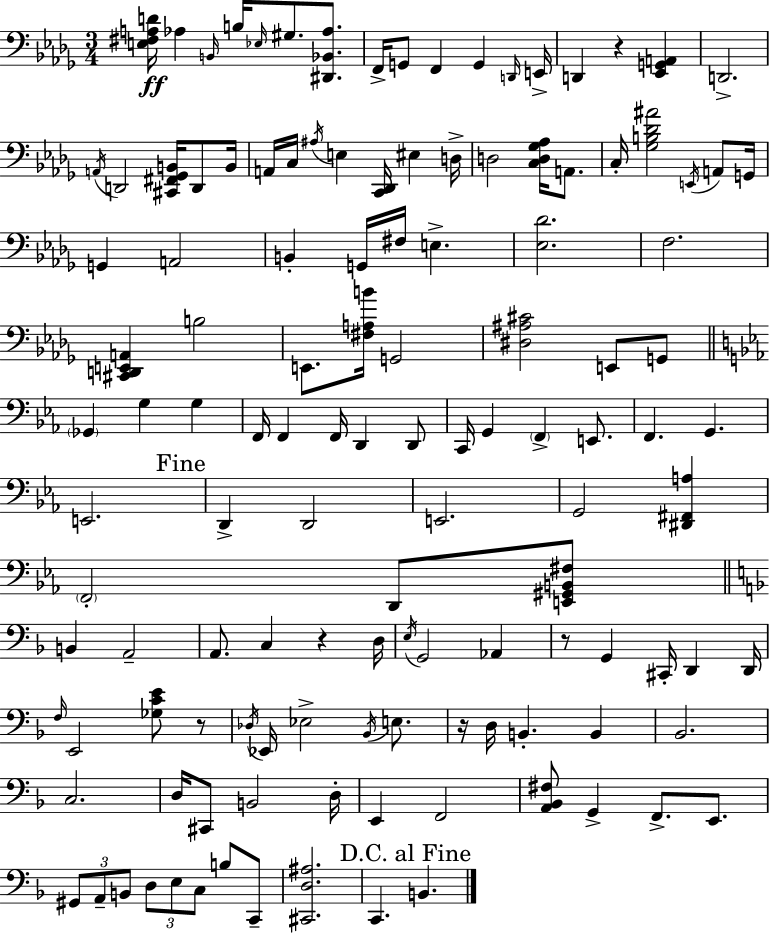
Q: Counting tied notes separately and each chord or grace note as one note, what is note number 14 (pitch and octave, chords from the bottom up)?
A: D2